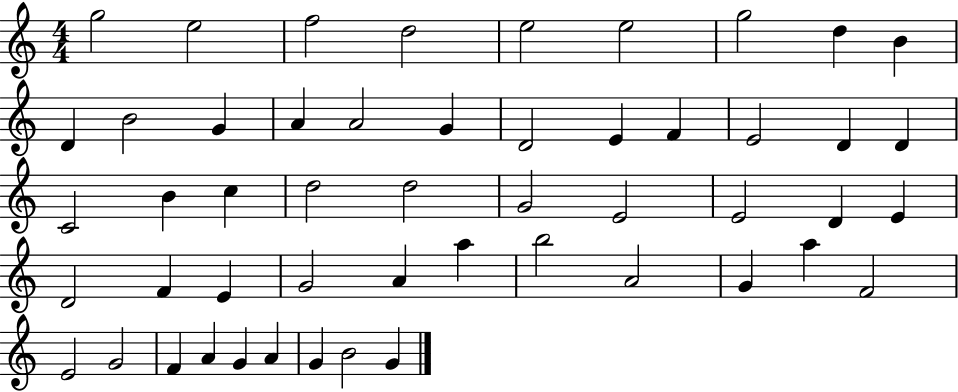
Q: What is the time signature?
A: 4/4